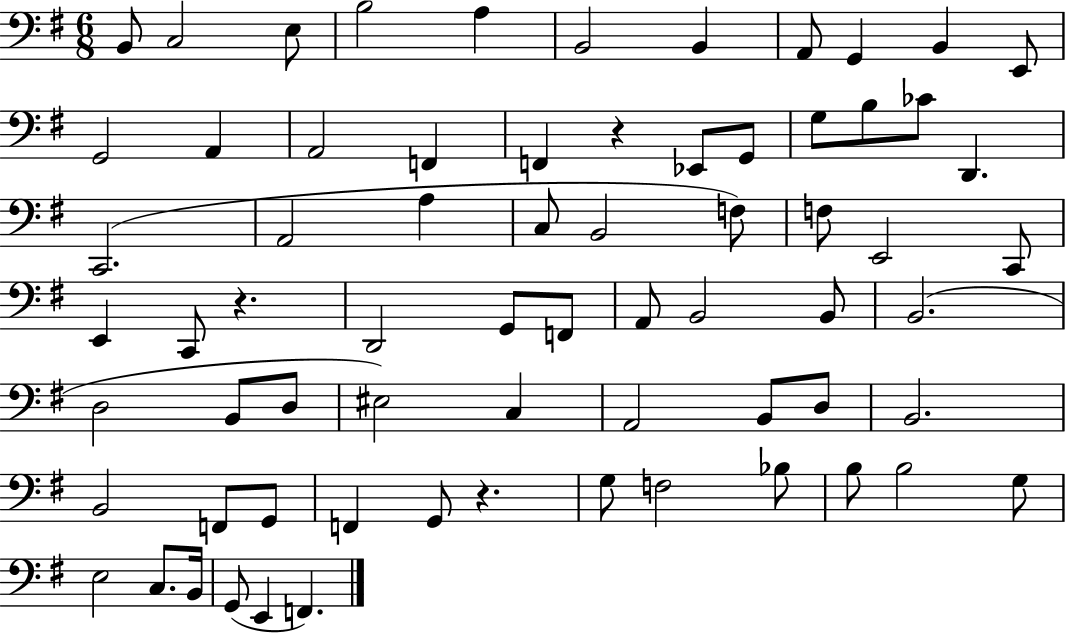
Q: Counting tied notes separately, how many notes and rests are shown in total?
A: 69